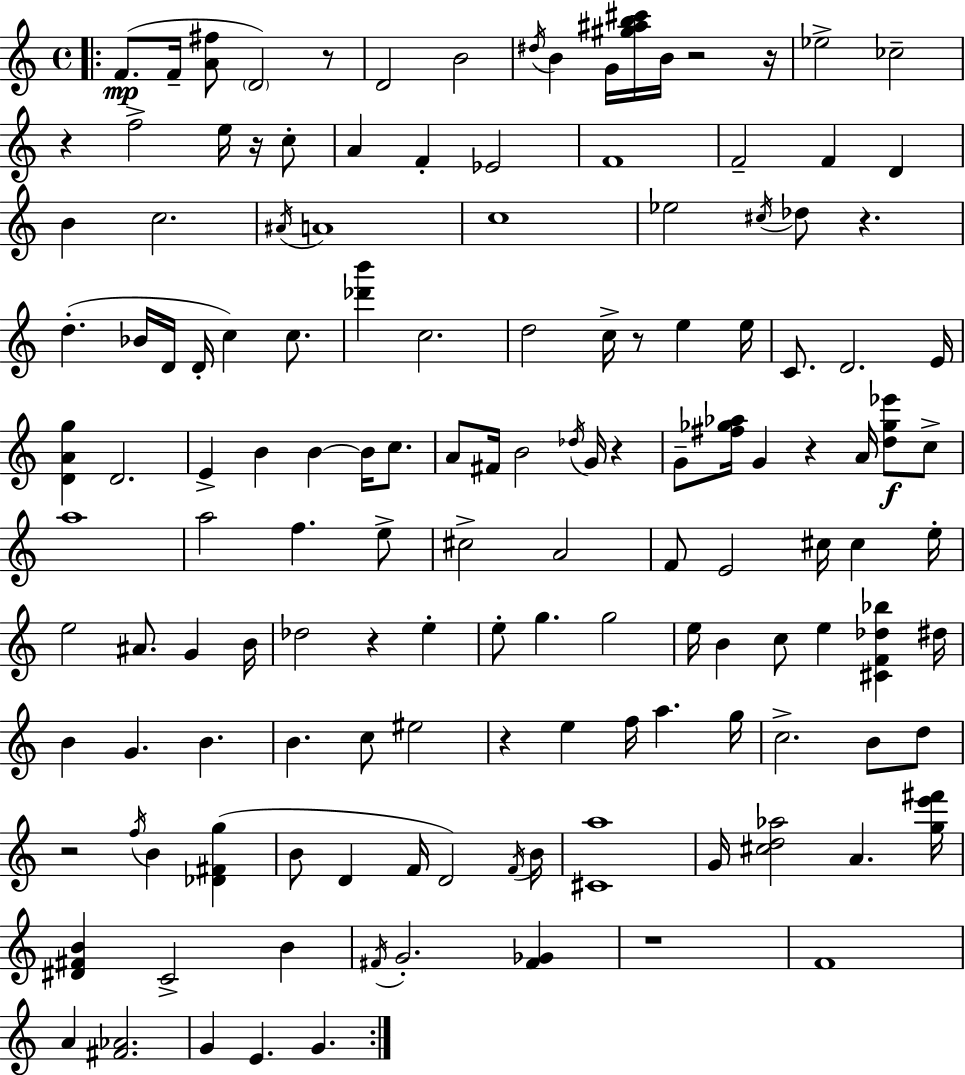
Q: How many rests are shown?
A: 13